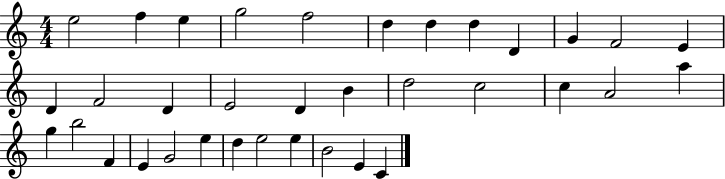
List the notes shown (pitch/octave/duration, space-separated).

E5/h F5/q E5/q G5/h F5/h D5/q D5/q D5/q D4/q G4/q F4/h E4/q D4/q F4/h D4/q E4/h D4/q B4/q D5/h C5/h C5/q A4/h A5/q G5/q B5/h F4/q E4/q G4/h E5/q D5/q E5/h E5/q B4/h E4/q C4/q